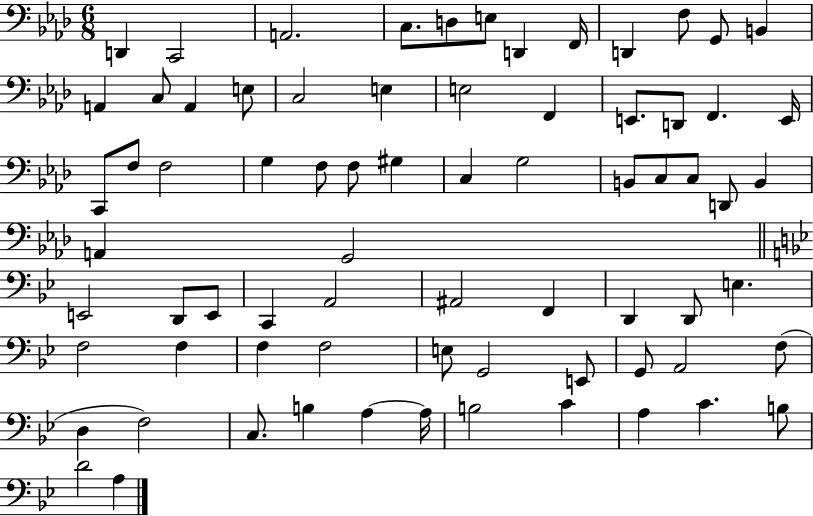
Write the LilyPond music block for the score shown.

{
  \clef bass
  \numericTimeSignature
  \time 6/8
  \key aes \major
  d,4 c,2 | a,2. | c8. d8 e8 d,4 f,16 | d,4 f8 g,8 b,4 | \break a,4 c8 a,4 e8 | c2 e4 | e2 f,4 | e,8. d,8 f,4. e,16 | \break c,8 f8 f2 | g4 f8 f8 gis4 | c4 g2 | b,8 c8 c8 d,8 b,4 | \break a,4 g,2 | \bar "||" \break \key bes \major e,2 d,8 e,8 | c,4 a,2 | ais,2 f,4 | d,4 d,8 e4. | \break f2 f4 | f4 f2 | e8 g,2 e,8 | g,8 a,2 f8( | \break d4 f2) | c8. b4 a4~ a16 | b2 c'4 | a4 c'4. b8 | \break d'2 a4 | \bar "|."
}